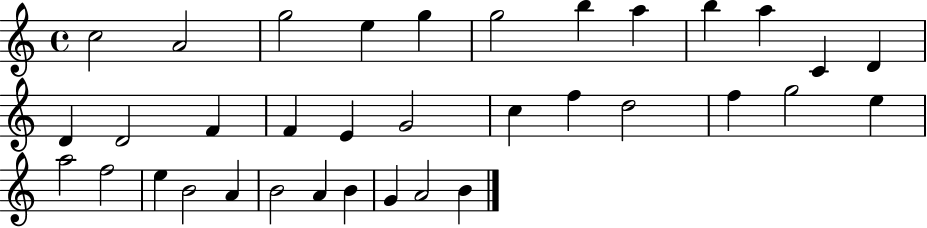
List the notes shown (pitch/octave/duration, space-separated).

C5/h A4/h G5/h E5/q G5/q G5/h B5/q A5/q B5/q A5/q C4/q D4/q D4/q D4/h F4/q F4/q E4/q G4/h C5/q F5/q D5/h F5/q G5/h E5/q A5/h F5/h E5/q B4/h A4/q B4/h A4/q B4/q G4/q A4/h B4/q